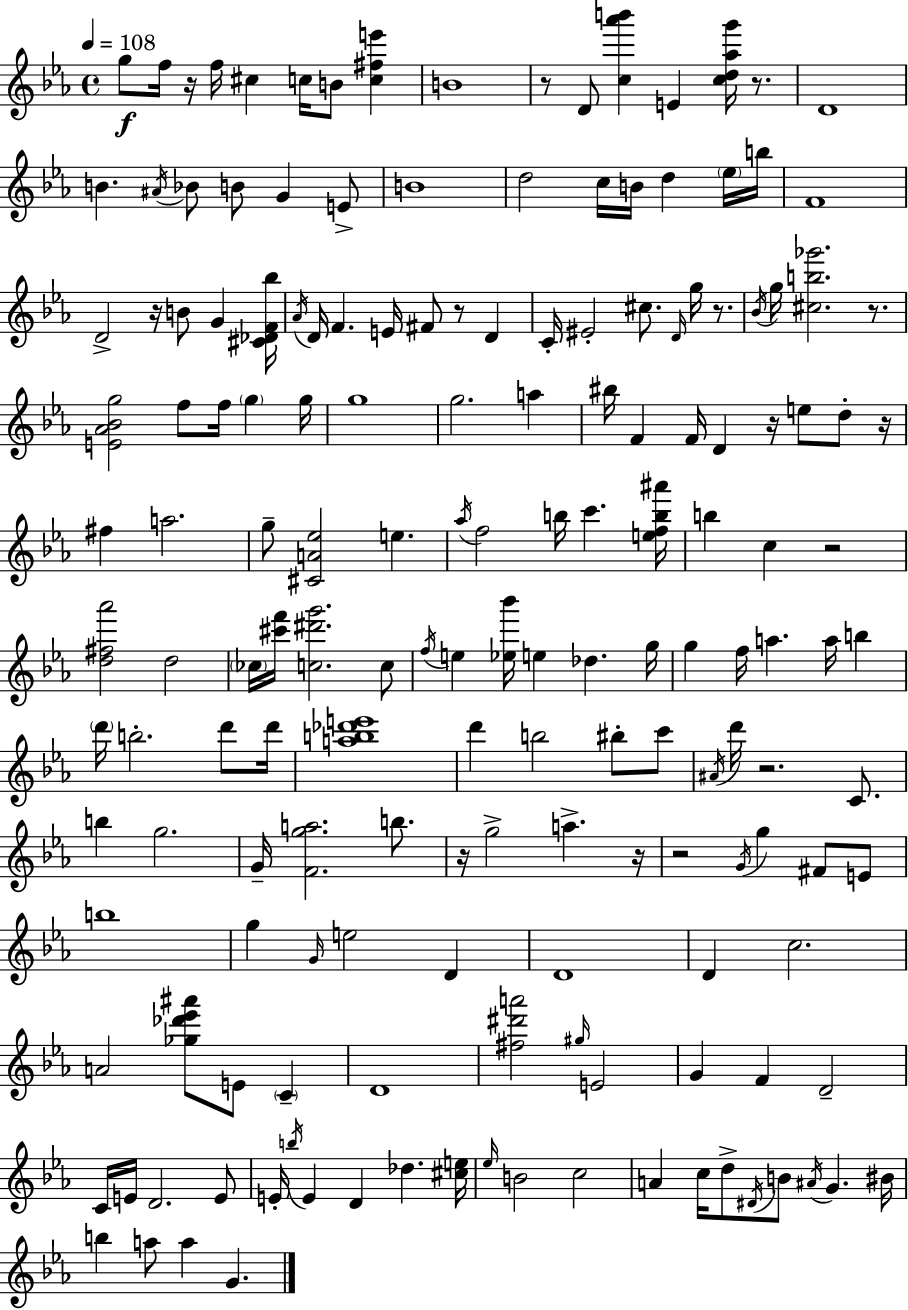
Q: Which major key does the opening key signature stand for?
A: Eb major